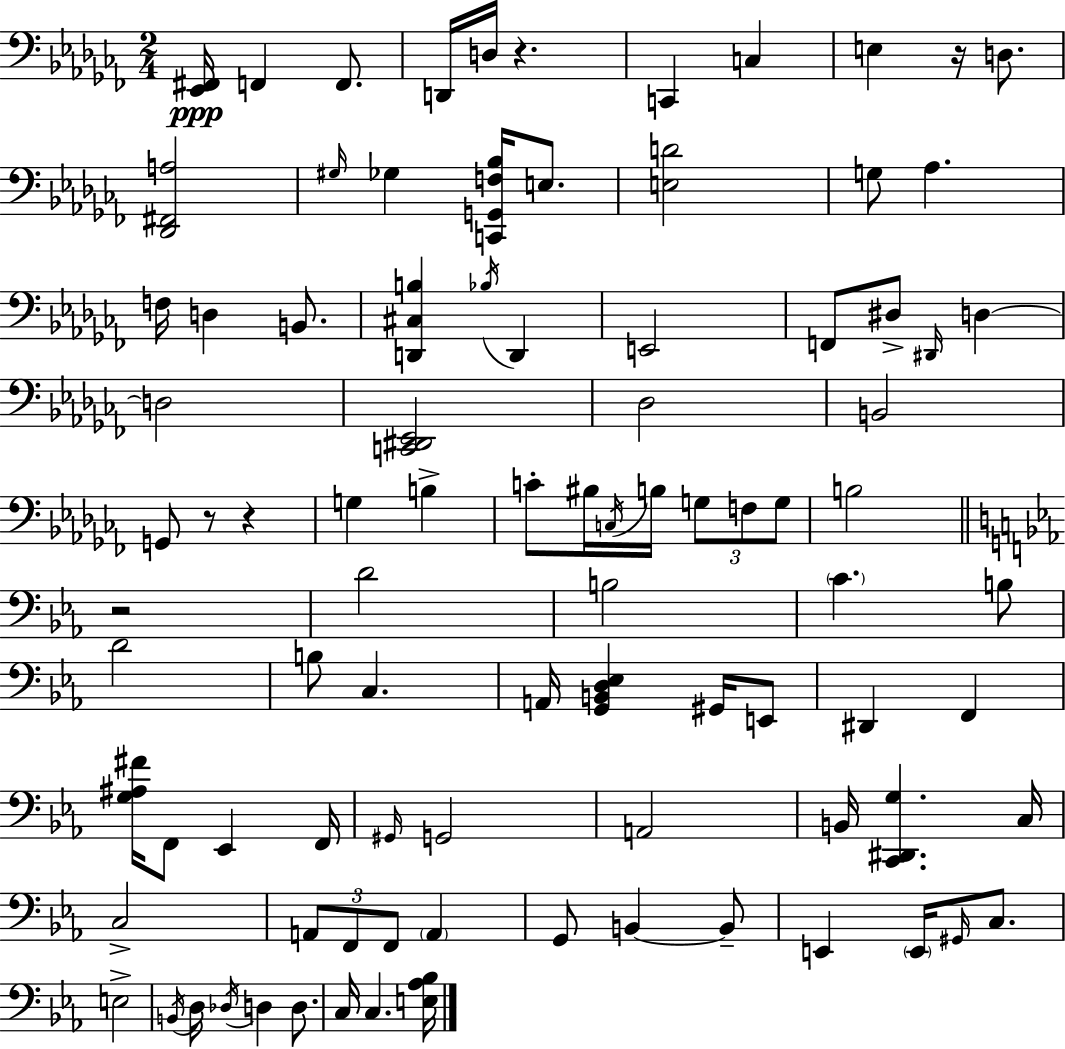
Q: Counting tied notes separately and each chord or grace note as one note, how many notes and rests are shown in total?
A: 92